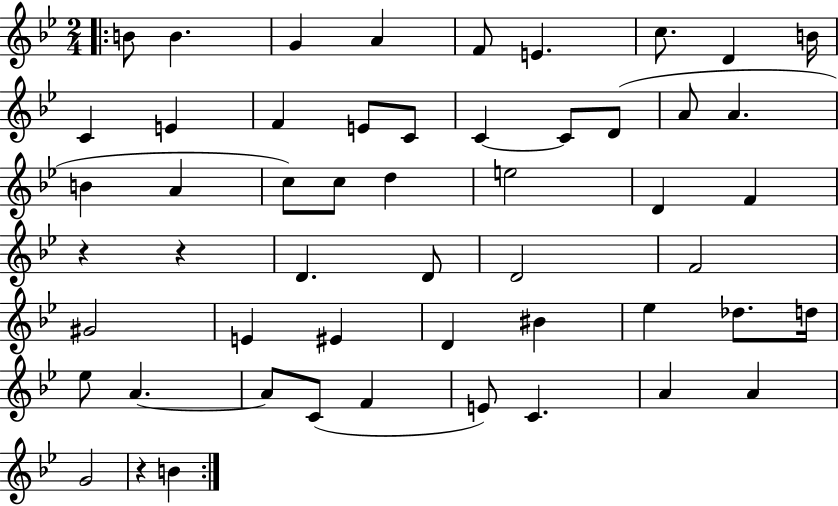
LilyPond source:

{
  \clef treble
  \numericTimeSignature
  \time 2/4
  \key bes \major
  \repeat volta 2 { \bar ".|:" b'8 b'4. | g'4 a'4 | f'8 e'4. | c''8. d'4 b'16 | \break c'4 e'4 | f'4 e'8 c'8 | c'4~ c'8 d'8( | a'8 a'4. | \break b'4 a'4 | c''8) c''8 d''4 | e''2 | d'4 f'4 | \break r4 r4 | d'4. d'8 | d'2 | f'2 | \break gis'2 | e'4 eis'4 | d'4 bis'4 | ees''4 des''8. d''16 | \break ees''8 a'4.~ | a'8 c'8( f'4 | e'8) c'4. | a'4 a'4 | \break g'2 | r4 b'4 | }
}